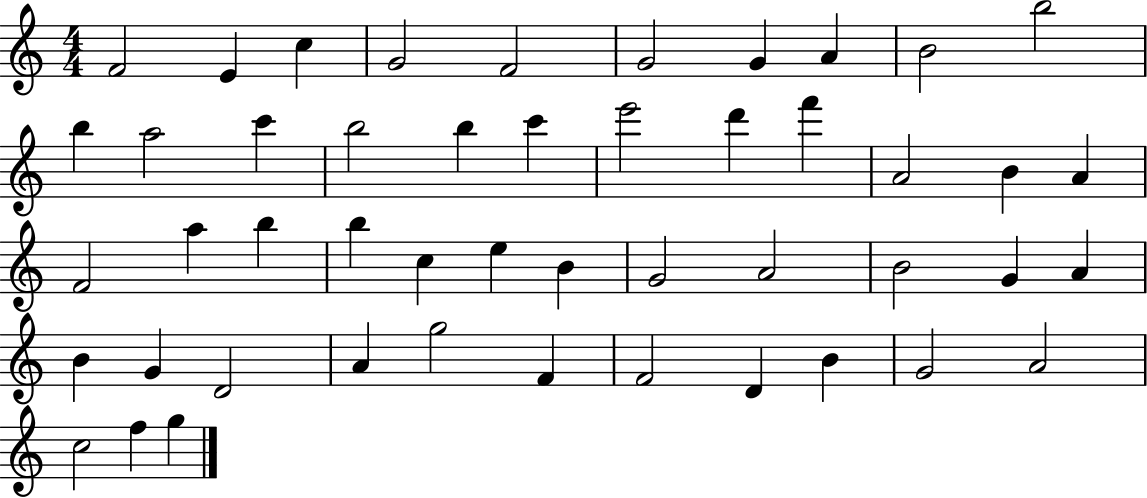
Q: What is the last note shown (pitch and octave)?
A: G5